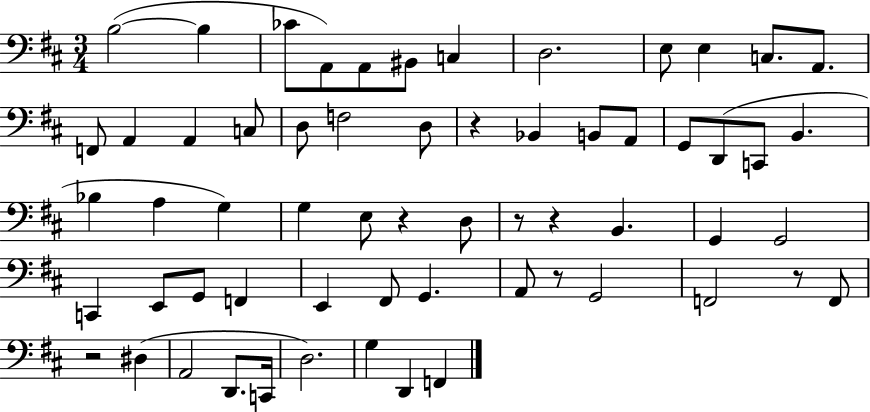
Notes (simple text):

B3/h B3/q Cb4/e A2/e A2/e B#2/e C3/q D3/h. E3/e E3/q C3/e. A2/e. F2/e A2/q A2/q C3/e D3/e F3/h D3/e R/q Bb2/q B2/e A2/e G2/e D2/e C2/e B2/q. Bb3/q A3/q G3/q G3/q E3/e R/q D3/e R/e R/q B2/q. G2/q G2/h C2/q E2/e G2/e F2/q E2/q F#2/e G2/q. A2/e R/e G2/h F2/h R/e F2/e R/h D#3/q A2/h D2/e. C2/s D3/h. G3/q D2/q F2/q